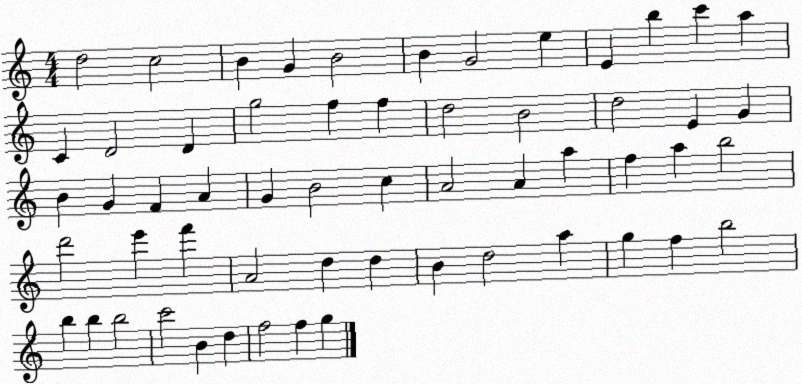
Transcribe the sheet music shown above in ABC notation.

X:1
T:
M:4/4
L:1/8
K:C
d4 c4 | B2 G2 B4 | B2 G4 e2 | E2 b2 c'2 a2 |
C2 D4 D2 | g4 f2 f2 | d4 B4 | d4 E2 G2 |
B2 G2 F2 A2 | G2 B4 c2 | A4 A2 a2 | f2 a2 b4 |
d'4 e'2 f'2 | A4 d2 d2 | B2 d4 a2 | g2 f2 b4 |
b2 b2 b4 | c'4 B2 d2 | f4 f2 g2 |]